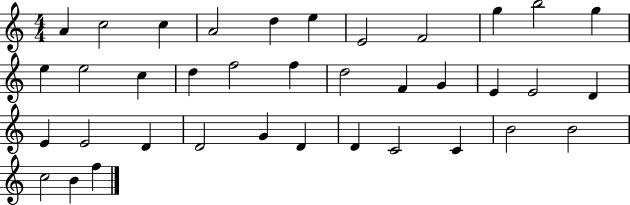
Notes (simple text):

A4/q C5/h C5/q A4/h D5/q E5/q E4/h F4/h G5/q B5/h G5/q E5/q E5/h C5/q D5/q F5/h F5/q D5/h F4/q G4/q E4/q E4/h D4/q E4/q E4/h D4/q D4/h G4/q D4/q D4/q C4/h C4/q B4/h B4/h C5/h B4/q F5/q